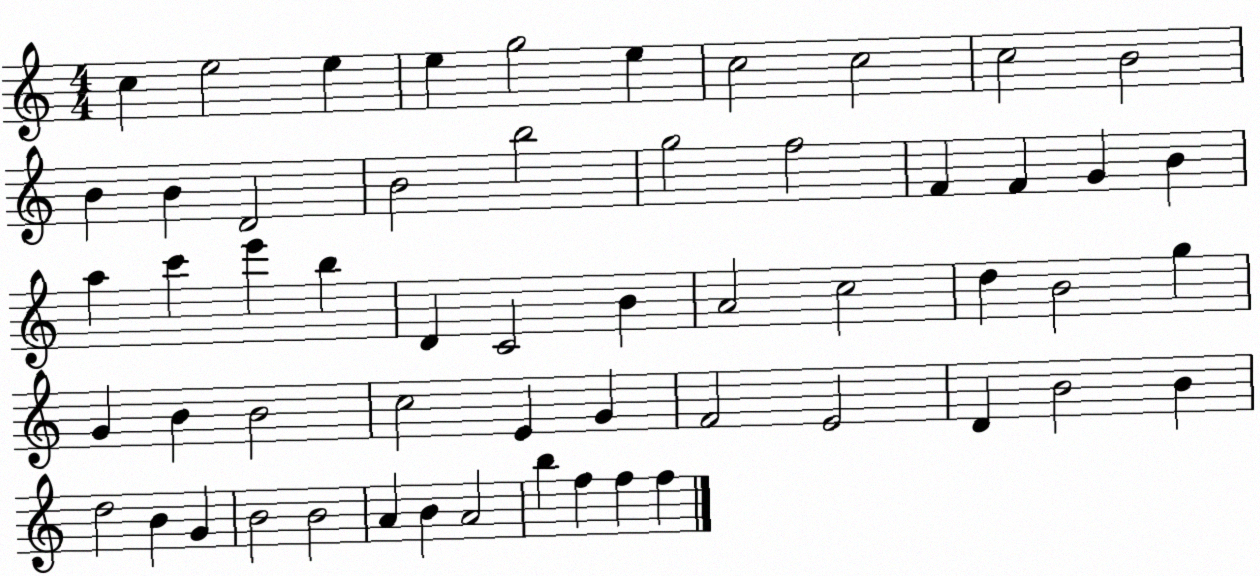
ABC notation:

X:1
T:
M:4/4
L:1/8
K:C
c2 e4 e2 | e2 g4 e2 | c4 c4 | c4 B4 |
B2 B2 D4 | B4 b4 | g4 f4 | F2 F2 G2 B2 |
a2 c'2 e'2 b2 | D2 C4 B2 | A4 c4 | d2 B4 g2 |
G2 B2 B4 | c4 E2 G2 | F4 E4 | D2 B4 B2 |
d4 B2 G2 | B4 B4 | A2 B2 A4 | b2 f2 f2 f2 |]